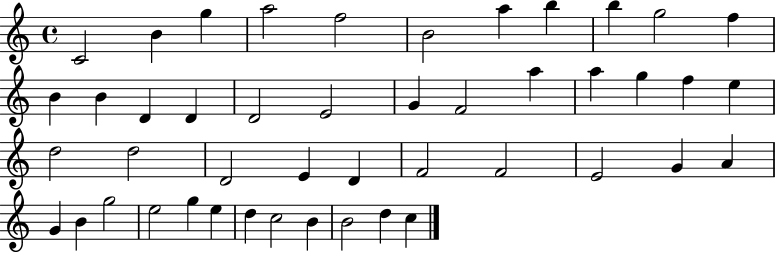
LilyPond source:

{
  \clef treble
  \time 4/4
  \defaultTimeSignature
  \key c \major
  c'2 b'4 g''4 | a''2 f''2 | b'2 a''4 b''4 | b''4 g''2 f''4 | \break b'4 b'4 d'4 d'4 | d'2 e'2 | g'4 f'2 a''4 | a''4 g''4 f''4 e''4 | \break d''2 d''2 | d'2 e'4 d'4 | f'2 f'2 | e'2 g'4 a'4 | \break g'4 b'4 g''2 | e''2 g''4 e''4 | d''4 c''2 b'4 | b'2 d''4 c''4 | \break \bar "|."
}